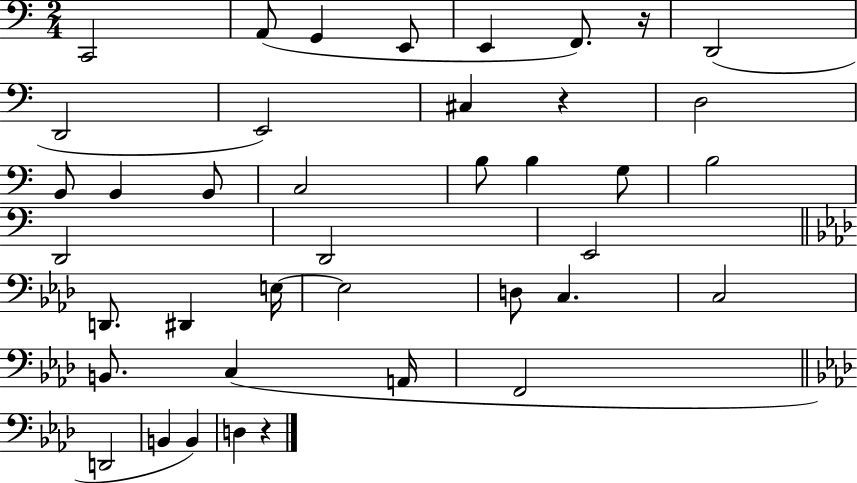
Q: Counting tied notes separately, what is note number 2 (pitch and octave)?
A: A2